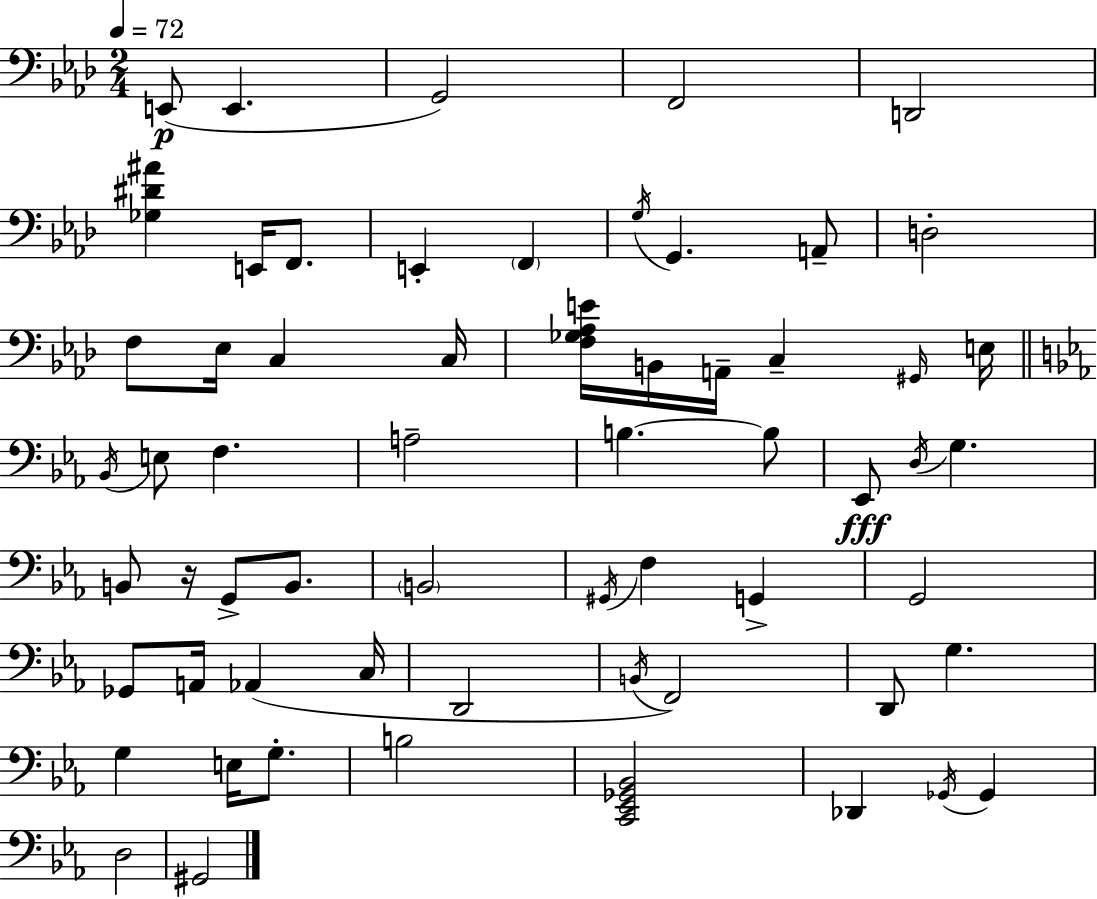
{
  \clef bass
  \numericTimeSignature
  \time 2/4
  \key aes \major
  \tempo 4 = 72
  e,8(\p e,4. | g,2) | f,2 | d,2 | \break <ges dis' ais'>4 e,16 f,8. | e,4-. \parenthesize f,4 | \acciaccatura { g16 } g,4. a,8-- | d2-. | \break f8 ees16 c4 c16 | <f ges aes e'>16 b,16 a,16-- c4-- \grace { gis,16 } e16 | \bar "||" \break \key c \minor \acciaccatura { bes,16 } e8 f4. | a2-- | b4.~ b8 | ees,8\fff \acciaccatura { d16 } g4. | \break b,8 r16 g,8-> b,8. | \parenthesize b,2 | \acciaccatura { gis,16 } f4 g,4-> | g,2 | \break ges,8 a,16 aes,4( c16 | d,2 | \acciaccatura { b,16 }) f,2 | d,8 g4. | \break g4 e16 g8.-. | b2 | <c, ees, ges, bes,>2 | des,4 \acciaccatura { ges,16 } ges,4 | \break d2 | gis,2 | \bar "|."
}